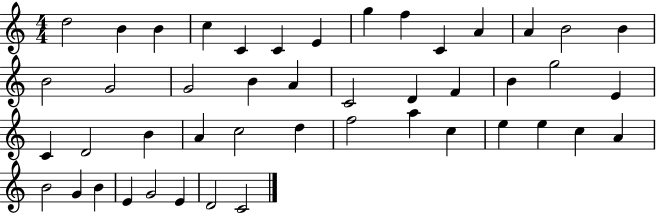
{
  \clef treble
  \numericTimeSignature
  \time 4/4
  \key c \major
  d''2 b'4 b'4 | c''4 c'4 c'4 e'4 | g''4 f''4 c'4 a'4 | a'4 b'2 b'4 | \break b'2 g'2 | g'2 b'4 a'4 | c'2 d'4 f'4 | b'4 g''2 e'4 | \break c'4 d'2 b'4 | a'4 c''2 d''4 | f''2 a''4 c''4 | e''4 e''4 c''4 a'4 | \break b'2 g'4 b'4 | e'4 g'2 e'4 | d'2 c'2 | \bar "|."
}